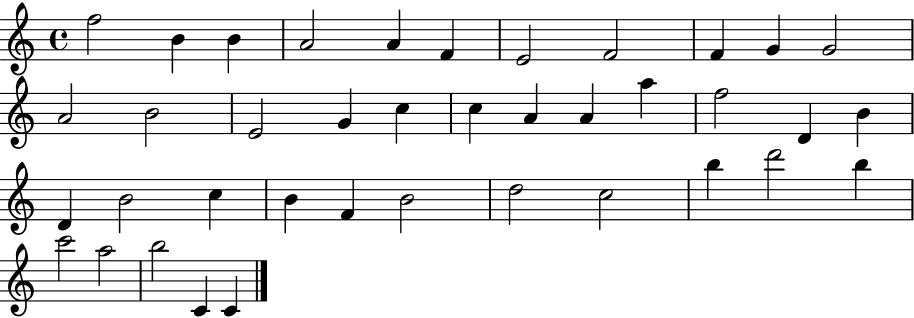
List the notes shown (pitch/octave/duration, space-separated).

F5/h B4/q B4/q A4/h A4/q F4/q E4/h F4/h F4/q G4/q G4/h A4/h B4/h E4/h G4/q C5/q C5/q A4/q A4/q A5/q F5/h D4/q B4/q D4/q B4/h C5/q B4/q F4/q B4/h D5/h C5/h B5/q D6/h B5/q C6/h A5/h B5/h C4/q C4/q